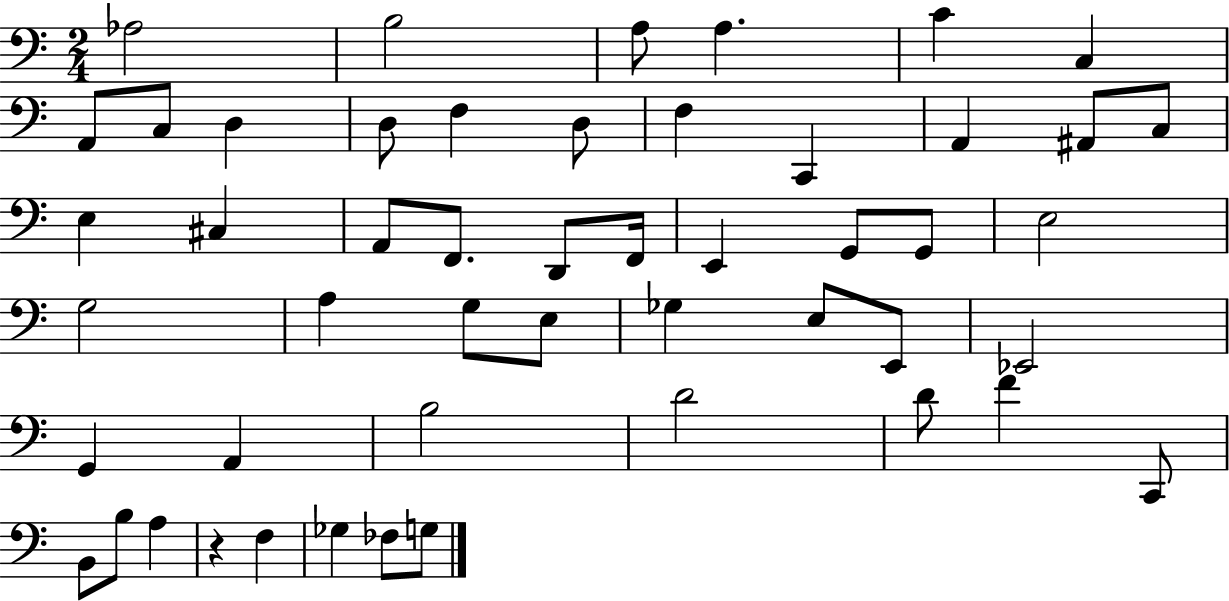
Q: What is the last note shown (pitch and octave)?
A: G3